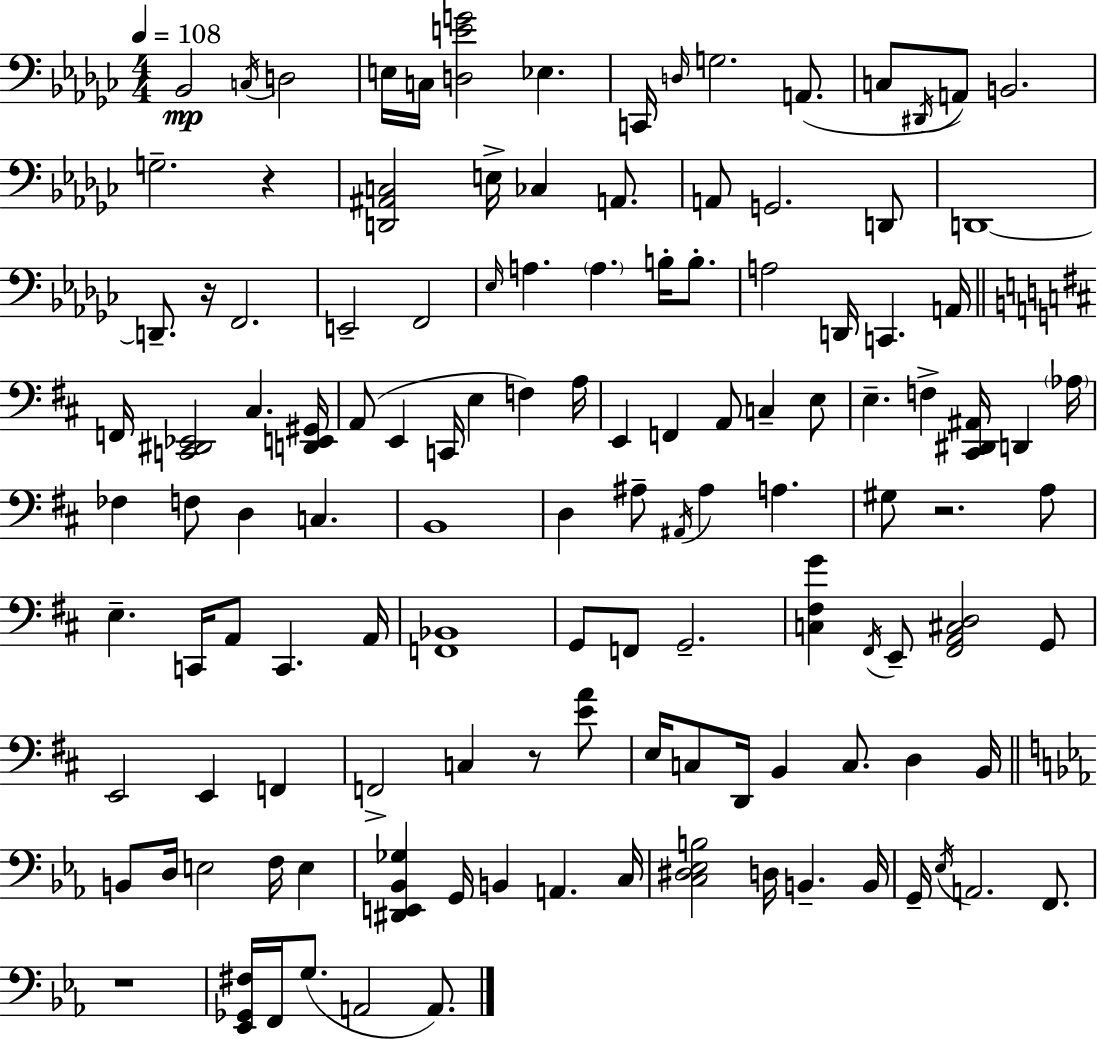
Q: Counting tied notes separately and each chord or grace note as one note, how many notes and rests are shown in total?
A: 124